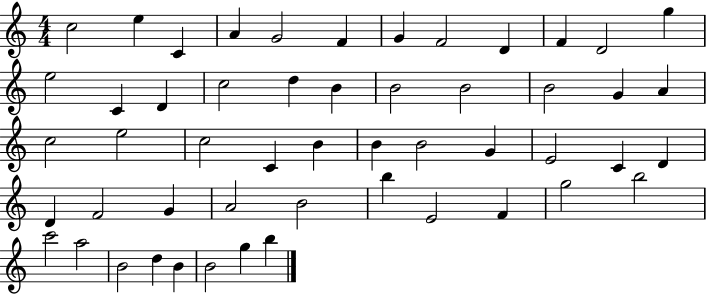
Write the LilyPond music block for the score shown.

{
  \clef treble
  \numericTimeSignature
  \time 4/4
  \key c \major
  c''2 e''4 c'4 | a'4 g'2 f'4 | g'4 f'2 d'4 | f'4 d'2 g''4 | \break e''2 c'4 d'4 | c''2 d''4 b'4 | b'2 b'2 | b'2 g'4 a'4 | \break c''2 e''2 | c''2 c'4 b'4 | b'4 b'2 g'4 | e'2 c'4 d'4 | \break d'4 f'2 g'4 | a'2 b'2 | b''4 e'2 f'4 | g''2 b''2 | \break c'''2 a''2 | b'2 d''4 b'4 | b'2 g''4 b''4 | \bar "|."
}